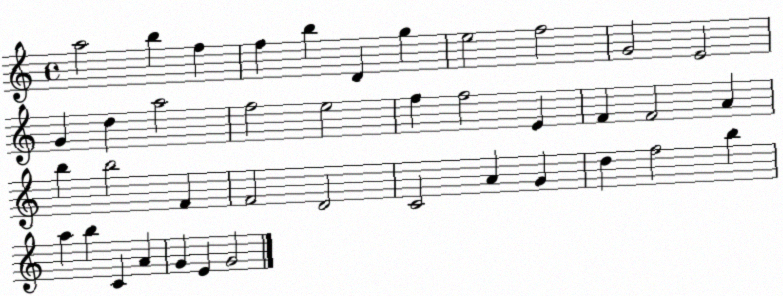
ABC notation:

X:1
T:
M:C
L:1/8
K:C
a4 b2 f2 | f2 b2 D2 g2 | e4 f4 | G4 E4 |
G2 d2 a4 | f4 e4 | f2 f4 E2 | F2 F4 A2 |
b2 b4 F2 | F4 D4 | C4 A2 G2 | d2 f4 b2 |
a2 b2 C2 A2 | G2 E2 G4 |]